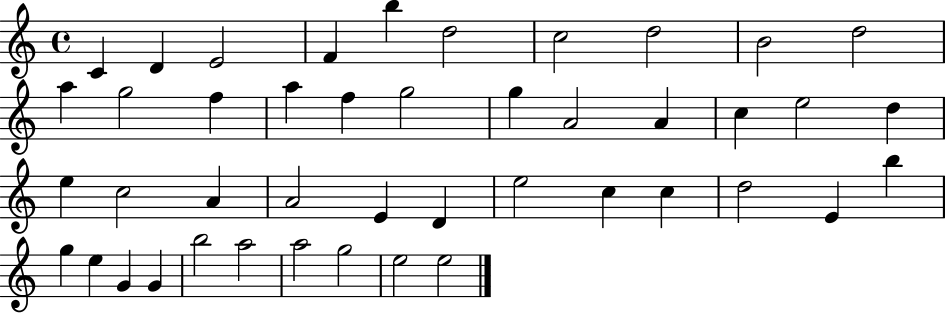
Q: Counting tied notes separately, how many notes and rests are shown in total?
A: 44